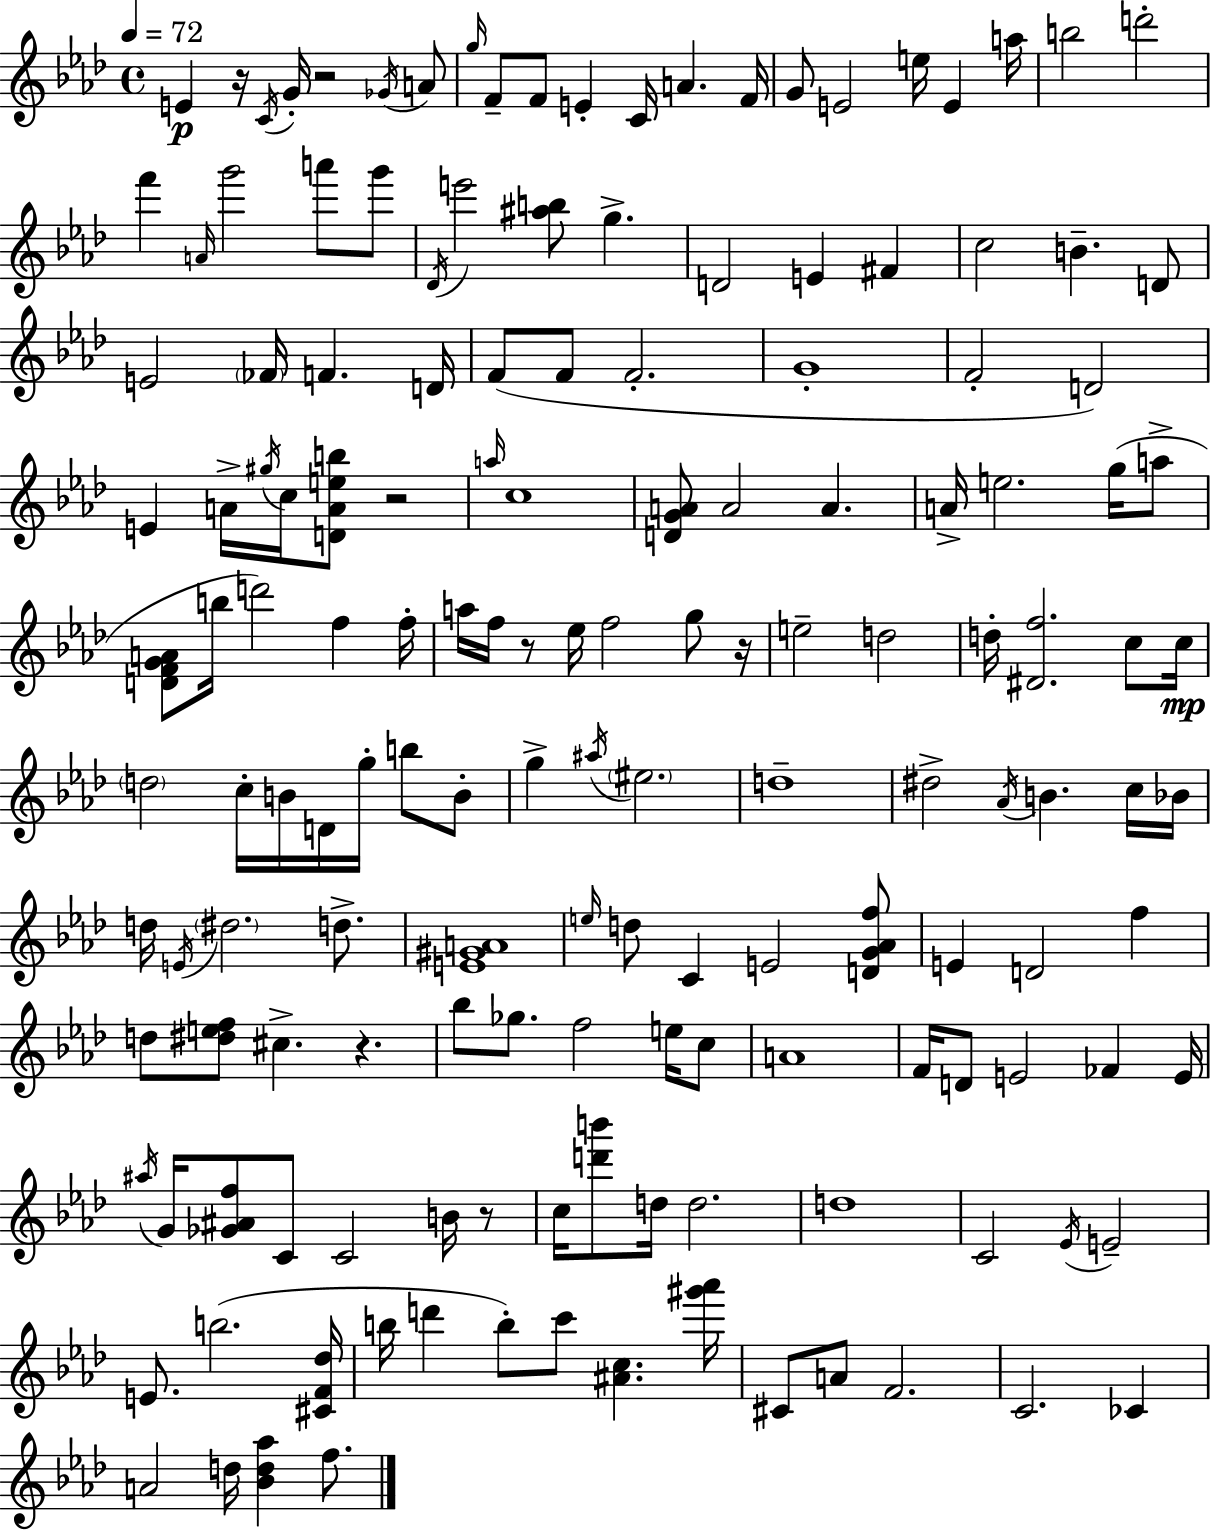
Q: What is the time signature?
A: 4/4